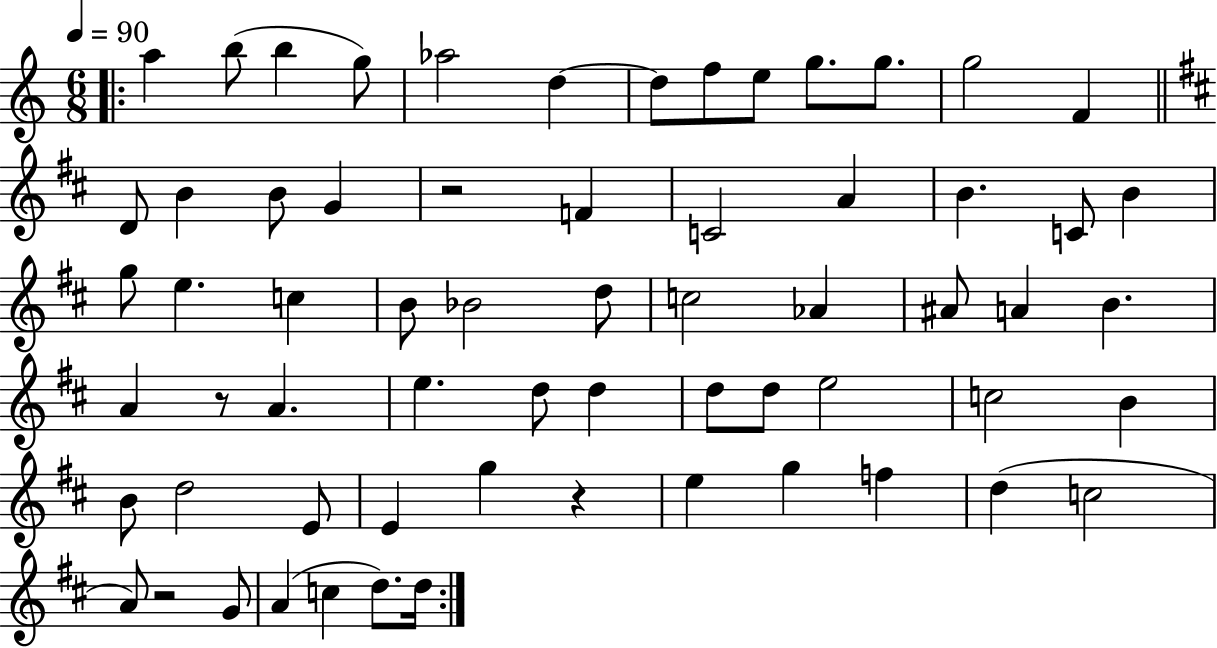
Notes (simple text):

A5/q B5/e B5/q G5/e Ab5/h D5/q D5/e F5/e E5/e G5/e. G5/e. G5/h F4/q D4/e B4/q B4/e G4/q R/h F4/q C4/h A4/q B4/q. C4/e B4/q G5/e E5/q. C5/q B4/e Bb4/h D5/e C5/h Ab4/q A#4/e A4/q B4/q. A4/q R/e A4/q. E5/q. D5/e D5/q D5/e D5/e E5/h C5/h B4/q B4/e D5/h E4/e E4/q G5/q R/q E5/q G5/q F5/q D5/q C5/h A4/e R/h G4/e A4/q C5/q D5/e. D5/s